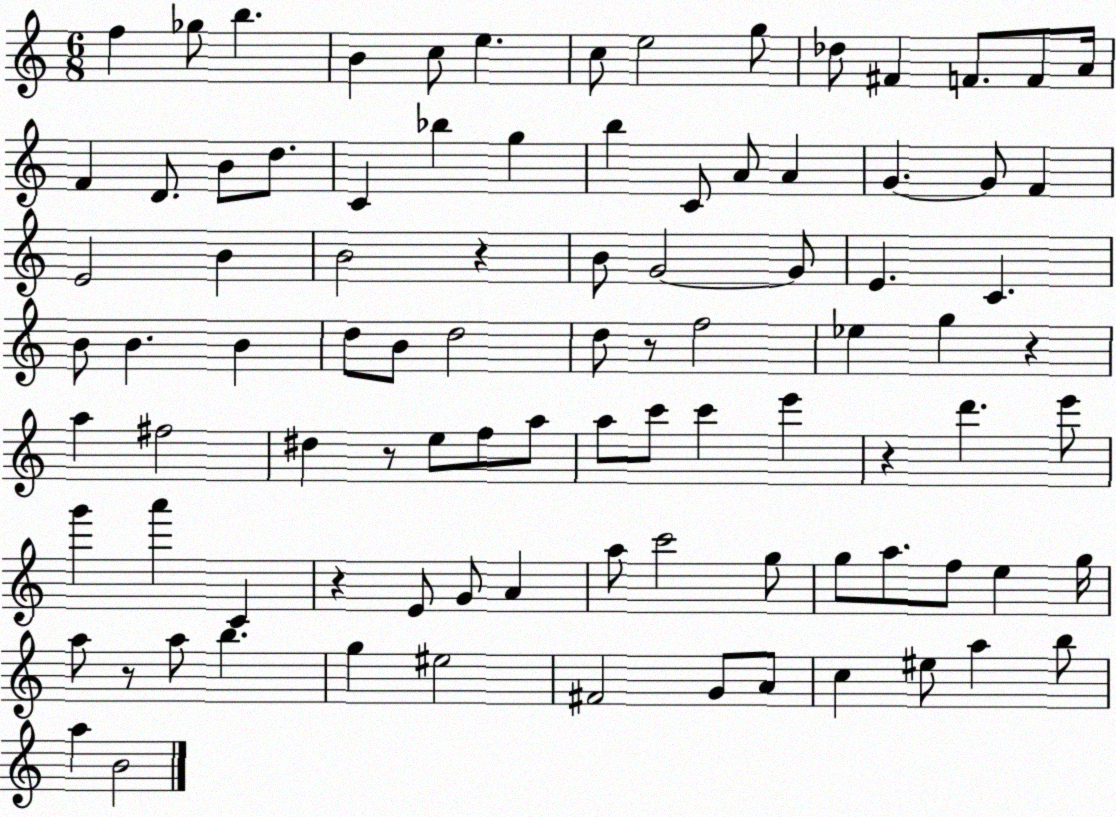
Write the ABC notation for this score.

X:1
T:
M:6/8
L:1/8
K:C
f2 _g b3 | B2 c e3 | c e4 g | _d ^F2 =F3/2 =F A/2 |
F2 D3/2 B d3/2 | C2 _b2 g2 | b2 C A A2 | G3- G F2 |
E4 B2 | B4 z2 | B G4- G | E3 C3 |
B B3 B2 | d B d4 | d z f4 | _e2 g2 z2 |
a2 ^f4 | ^d2 z e f a | a c' c'2 e'2 | z2 d'3 e' |
g'2 a'2 C2 | z2 E G A2 | a c'4 g | g a3/2 f e2 g/2 |
a z a b3 | g2 ^e4 | ^F4 G A | c2 ^e a2 b |
a2 B4 |]